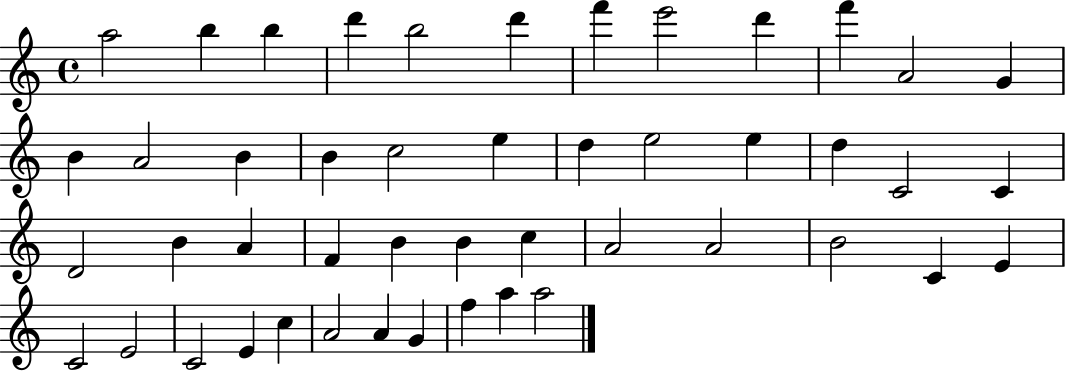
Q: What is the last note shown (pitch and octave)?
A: A5